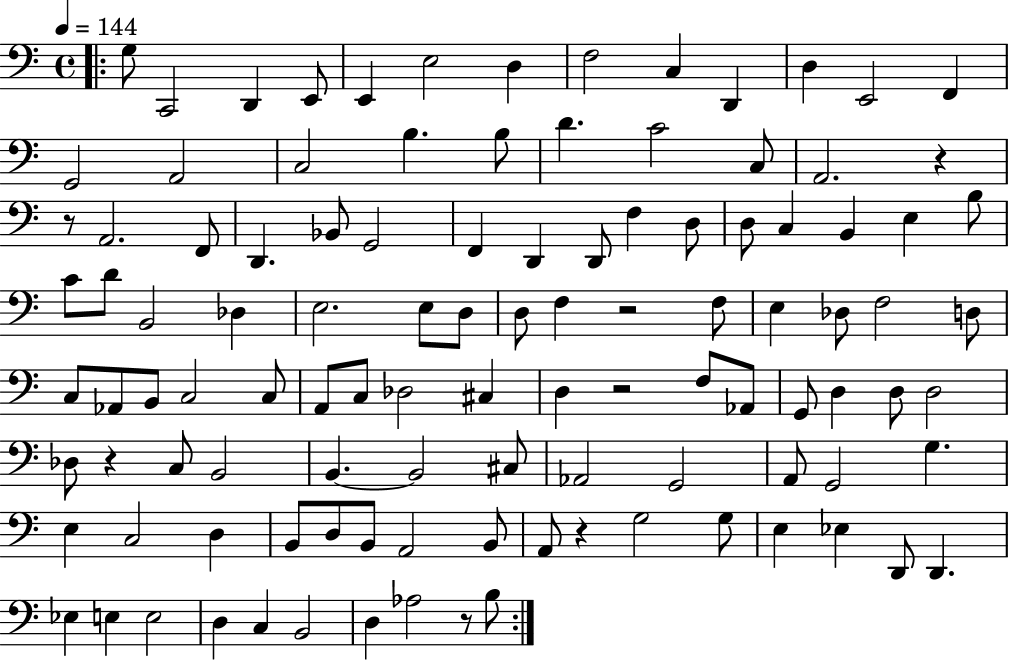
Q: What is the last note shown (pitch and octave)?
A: B3